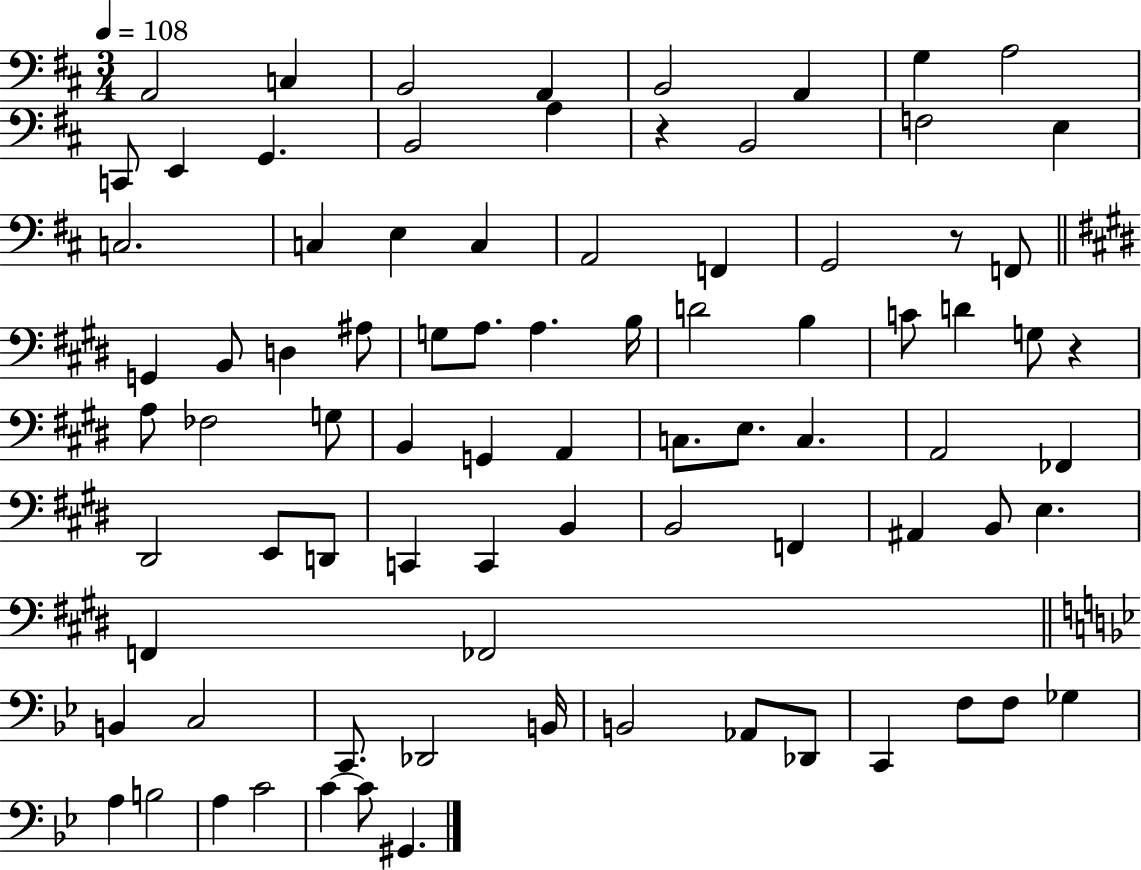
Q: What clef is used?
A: bass